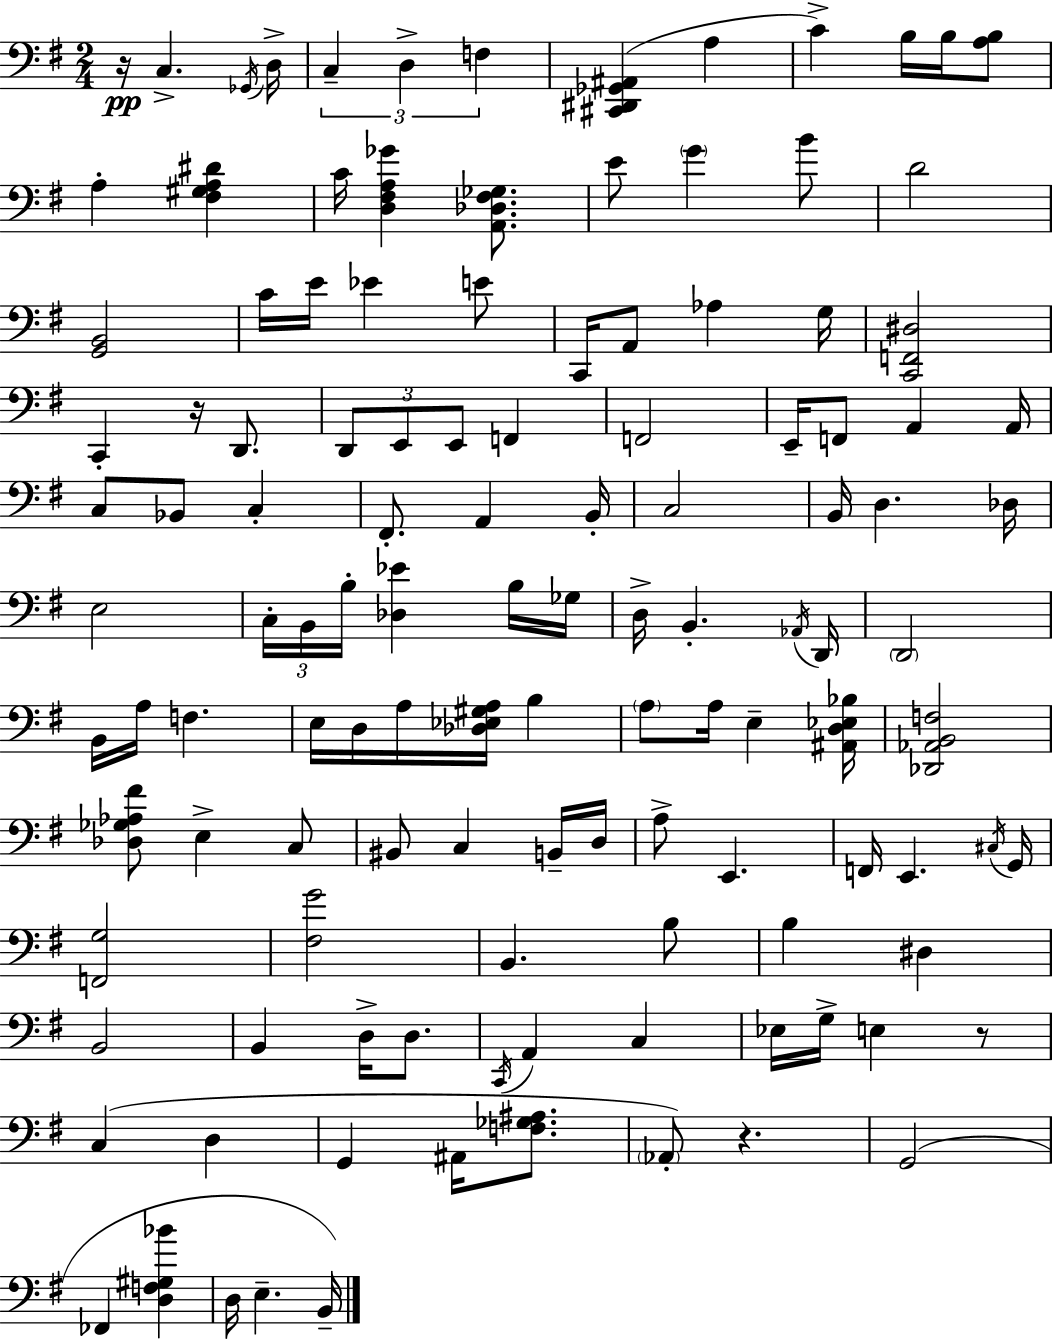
R/s C3/q. {Gb2/s} D3/s 3(C3/q D3/q F3/q) [C#2,D#2,Gb2,A#2]/q A3/q C4/q B3/s B3/s [A3,B3]/e A3/q [F#3,G#3,A3,D#4]/q C4/s [D3,F#3,A3,Gb4]/q [A2,Db3,F#3,Gb3]/e. E4/e G4/q B4/e D4/h [G2,B2]/h C4/s E4/s Eb4/q E4/e C2/s A2/e Ab3/q G3/s [C2,F2,D#3]/h C2/q R/s D2/e. 3(D2/e E2/e E2/e) F2/q F2/h E2/s F2/e A2/q A2/s C3/e Bb2/e C3/q F#2/e. A2/q B2/s C3/h B2/s D3/q. Db3/s E3/h 3(C3/s B2/s B3/s) [Db3,Eb4]/q B3/s Gb3/s D3/s B2/q. {Ab2/s} D2/s D2/h B2/s A3/s F3/q. E3/s D3/s A3/s [Db3,Eb3,G#3,A3]/s B3/q A3/e A3/s E3/q [A#2,D3,Eb3,Bb3]/s [Db2,Ab2,B2,F3]/h [Db3,Gb3,Ab3,F#4]/e E3/q C3/e B#2/e C3/q B2/s D3/s A3/e E2/q. F2/s E2/q. {C#3/s} G2/s [F2,G3]/h [F#3,G4]/h B2/q. B3/e B3/q D#3/q B2/h B2/q D3/s D3/e. {C2/s} A2/q C3/q Eb3/s G3/s E3/q R/e C3/q D3/q G2/q A#2/s [F3,Gb3,A#3]/e. Ab2/e R/q. G2/h Fb2/q [D3,F3,G#3,Bb4]/q D3/s E3/q. B2/s